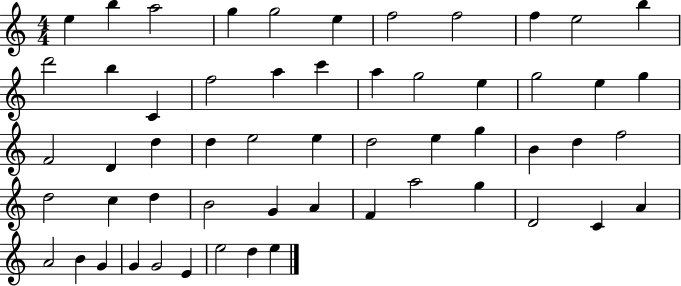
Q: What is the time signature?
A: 4/4